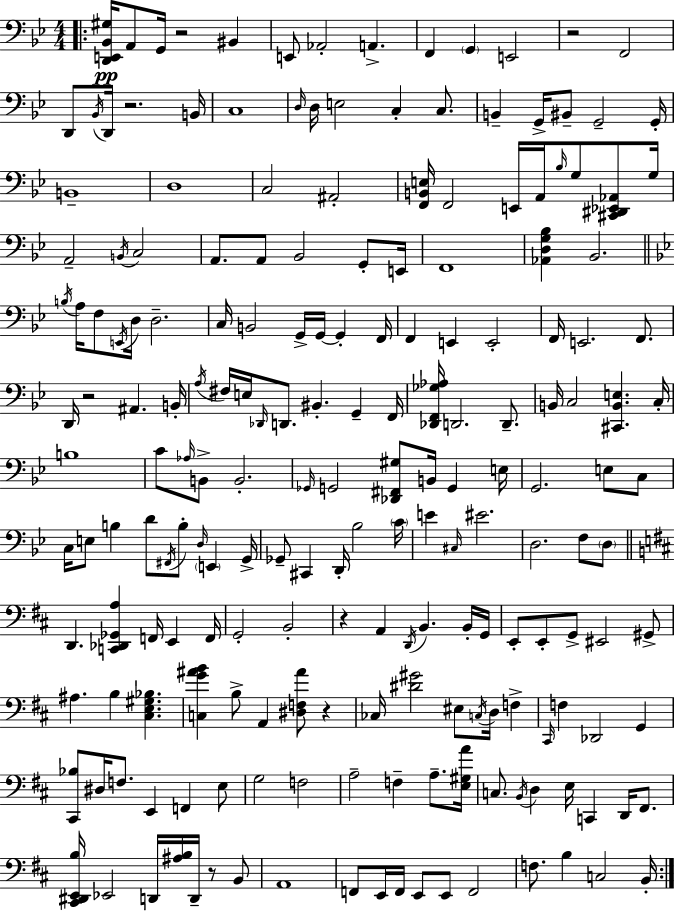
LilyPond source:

{
  \clef bass
  \numericTimeSignature
  \time 4/4
  \key bes \major
  \repeat volta 2 { \bar ".|:" <d, e, bes, gis>16\pp a,8 g,16 r2 bis,4 | e,8 aes,2-. a,4.-> | f,4 \parenthesize g,4 e,2 | r2 f,2 | \break d,8 \acciaccatura { bes,16 } d,16 r2. b,16 | c1 | \grace { d16 } d16 e2 c4-. c8. | b,4-- g,16-> bis,8-- g,2-- g,16-. | \break b,1-- | d1 | c2 ais,2-. | <f, b, e>16 f,2 e,16 a,16 \grace { bes16 } g8 <cis, dis, ees, aes,>8 g16 | \break a,2-- \acciaccatura { b,16 } c2 | a,8. a,8 bes,2 g,8-. e,16 | f,1 | <aes, d g bes>4 bes,2. | \break \bar "||" \break \key bes \major \acciaccatura { b16 } a16 f8 \acciaccatura { e,16 } d16 d2.-- | c16 b,2 g,16-> g,16~ g,4-. f,16 | f,4 e,4 e,2-. | f,16 e,2. f,8. | \break d,16 r2 ais,4. b,16-. | \acciaccatura { a16 } fis16 e16 \grace { des,16 } d,8. bis,4.-. g,4-- f,16 | <des, f, ges aes>16 d,2. d,8.-- | b,16 c2 <cis, b, e>4. c16-. | \break b1 | c'8 \grace { aes16 } b,8-> b,2.-. | \grace { ges,16 } g,2 <des, fis, gis>8 b,16 g,4 e16 | g,2. e8 c8 | \break c16 e8 b4 d'8 \acciaccatura { fis,16 } b8-. \grace { d16 } \parenthesize e,4 g,16-> | ges,8-- cis,4 d,16-. bes2 \parenthesize c'16 | e'4 \grace { cis16 } eis'2. | d2. f8 \parenthesize d8 | \break \bar "||" \break \key b \minor d,4. <c, des, ges, a>4 f,16 e,4 f,16 | g,2-. b,2-. | r4 a,4 \acciaccatura { d,16 } b,4. b,16-. g,16 | e,8-. e,8-. g,8-> eis,2 gis,8-> | \break ais4. b4 <cis e gis bes>4. | <c g' ais' b'>4 b8-> a,4 <dis f ais'>8 r4 | ces16 <dis' gis'>2 eis8 \acciaccatura { c16 } d16 f4-> | \grace { cis,16 } f4 des,2 g,4 | \break <cis, bes>8 dis16 f8. e,4 f,4 e8 | g2 f2 | a2-- f4-- a8.-- <e gis a'>16 | c8. \acciaccatura { b,16 } d4 e16 c,4 d,16 fis,8. | \break <cis, dis, e, b>16 ees,2 d,16 <ais b>16 d,16-- r8 b,8 | a,1 | f,8 e,16 f,16 e,8 e,8 f,2 | f8. b4 c2 b,16-. | \break }
}